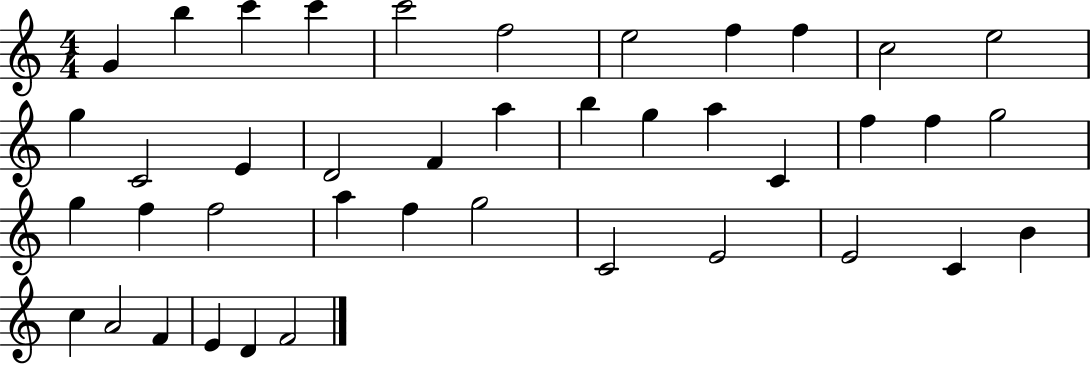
X:1
T:
M:4/4
L:1/8
K:C
G2 b2 c'2 c'2 | c'4 f4 | e4 f2 f2 | c4 e4 |
g2 C4 E2 | D4 F2 a2 | b2 g2 a2 C2 | f2 f2 g4 |
g2 f2 f4 | a2 f2 g4 | C4 E4 | E4 C2 B2 |
c2 A4 F2 | E2 D2 F4 |]